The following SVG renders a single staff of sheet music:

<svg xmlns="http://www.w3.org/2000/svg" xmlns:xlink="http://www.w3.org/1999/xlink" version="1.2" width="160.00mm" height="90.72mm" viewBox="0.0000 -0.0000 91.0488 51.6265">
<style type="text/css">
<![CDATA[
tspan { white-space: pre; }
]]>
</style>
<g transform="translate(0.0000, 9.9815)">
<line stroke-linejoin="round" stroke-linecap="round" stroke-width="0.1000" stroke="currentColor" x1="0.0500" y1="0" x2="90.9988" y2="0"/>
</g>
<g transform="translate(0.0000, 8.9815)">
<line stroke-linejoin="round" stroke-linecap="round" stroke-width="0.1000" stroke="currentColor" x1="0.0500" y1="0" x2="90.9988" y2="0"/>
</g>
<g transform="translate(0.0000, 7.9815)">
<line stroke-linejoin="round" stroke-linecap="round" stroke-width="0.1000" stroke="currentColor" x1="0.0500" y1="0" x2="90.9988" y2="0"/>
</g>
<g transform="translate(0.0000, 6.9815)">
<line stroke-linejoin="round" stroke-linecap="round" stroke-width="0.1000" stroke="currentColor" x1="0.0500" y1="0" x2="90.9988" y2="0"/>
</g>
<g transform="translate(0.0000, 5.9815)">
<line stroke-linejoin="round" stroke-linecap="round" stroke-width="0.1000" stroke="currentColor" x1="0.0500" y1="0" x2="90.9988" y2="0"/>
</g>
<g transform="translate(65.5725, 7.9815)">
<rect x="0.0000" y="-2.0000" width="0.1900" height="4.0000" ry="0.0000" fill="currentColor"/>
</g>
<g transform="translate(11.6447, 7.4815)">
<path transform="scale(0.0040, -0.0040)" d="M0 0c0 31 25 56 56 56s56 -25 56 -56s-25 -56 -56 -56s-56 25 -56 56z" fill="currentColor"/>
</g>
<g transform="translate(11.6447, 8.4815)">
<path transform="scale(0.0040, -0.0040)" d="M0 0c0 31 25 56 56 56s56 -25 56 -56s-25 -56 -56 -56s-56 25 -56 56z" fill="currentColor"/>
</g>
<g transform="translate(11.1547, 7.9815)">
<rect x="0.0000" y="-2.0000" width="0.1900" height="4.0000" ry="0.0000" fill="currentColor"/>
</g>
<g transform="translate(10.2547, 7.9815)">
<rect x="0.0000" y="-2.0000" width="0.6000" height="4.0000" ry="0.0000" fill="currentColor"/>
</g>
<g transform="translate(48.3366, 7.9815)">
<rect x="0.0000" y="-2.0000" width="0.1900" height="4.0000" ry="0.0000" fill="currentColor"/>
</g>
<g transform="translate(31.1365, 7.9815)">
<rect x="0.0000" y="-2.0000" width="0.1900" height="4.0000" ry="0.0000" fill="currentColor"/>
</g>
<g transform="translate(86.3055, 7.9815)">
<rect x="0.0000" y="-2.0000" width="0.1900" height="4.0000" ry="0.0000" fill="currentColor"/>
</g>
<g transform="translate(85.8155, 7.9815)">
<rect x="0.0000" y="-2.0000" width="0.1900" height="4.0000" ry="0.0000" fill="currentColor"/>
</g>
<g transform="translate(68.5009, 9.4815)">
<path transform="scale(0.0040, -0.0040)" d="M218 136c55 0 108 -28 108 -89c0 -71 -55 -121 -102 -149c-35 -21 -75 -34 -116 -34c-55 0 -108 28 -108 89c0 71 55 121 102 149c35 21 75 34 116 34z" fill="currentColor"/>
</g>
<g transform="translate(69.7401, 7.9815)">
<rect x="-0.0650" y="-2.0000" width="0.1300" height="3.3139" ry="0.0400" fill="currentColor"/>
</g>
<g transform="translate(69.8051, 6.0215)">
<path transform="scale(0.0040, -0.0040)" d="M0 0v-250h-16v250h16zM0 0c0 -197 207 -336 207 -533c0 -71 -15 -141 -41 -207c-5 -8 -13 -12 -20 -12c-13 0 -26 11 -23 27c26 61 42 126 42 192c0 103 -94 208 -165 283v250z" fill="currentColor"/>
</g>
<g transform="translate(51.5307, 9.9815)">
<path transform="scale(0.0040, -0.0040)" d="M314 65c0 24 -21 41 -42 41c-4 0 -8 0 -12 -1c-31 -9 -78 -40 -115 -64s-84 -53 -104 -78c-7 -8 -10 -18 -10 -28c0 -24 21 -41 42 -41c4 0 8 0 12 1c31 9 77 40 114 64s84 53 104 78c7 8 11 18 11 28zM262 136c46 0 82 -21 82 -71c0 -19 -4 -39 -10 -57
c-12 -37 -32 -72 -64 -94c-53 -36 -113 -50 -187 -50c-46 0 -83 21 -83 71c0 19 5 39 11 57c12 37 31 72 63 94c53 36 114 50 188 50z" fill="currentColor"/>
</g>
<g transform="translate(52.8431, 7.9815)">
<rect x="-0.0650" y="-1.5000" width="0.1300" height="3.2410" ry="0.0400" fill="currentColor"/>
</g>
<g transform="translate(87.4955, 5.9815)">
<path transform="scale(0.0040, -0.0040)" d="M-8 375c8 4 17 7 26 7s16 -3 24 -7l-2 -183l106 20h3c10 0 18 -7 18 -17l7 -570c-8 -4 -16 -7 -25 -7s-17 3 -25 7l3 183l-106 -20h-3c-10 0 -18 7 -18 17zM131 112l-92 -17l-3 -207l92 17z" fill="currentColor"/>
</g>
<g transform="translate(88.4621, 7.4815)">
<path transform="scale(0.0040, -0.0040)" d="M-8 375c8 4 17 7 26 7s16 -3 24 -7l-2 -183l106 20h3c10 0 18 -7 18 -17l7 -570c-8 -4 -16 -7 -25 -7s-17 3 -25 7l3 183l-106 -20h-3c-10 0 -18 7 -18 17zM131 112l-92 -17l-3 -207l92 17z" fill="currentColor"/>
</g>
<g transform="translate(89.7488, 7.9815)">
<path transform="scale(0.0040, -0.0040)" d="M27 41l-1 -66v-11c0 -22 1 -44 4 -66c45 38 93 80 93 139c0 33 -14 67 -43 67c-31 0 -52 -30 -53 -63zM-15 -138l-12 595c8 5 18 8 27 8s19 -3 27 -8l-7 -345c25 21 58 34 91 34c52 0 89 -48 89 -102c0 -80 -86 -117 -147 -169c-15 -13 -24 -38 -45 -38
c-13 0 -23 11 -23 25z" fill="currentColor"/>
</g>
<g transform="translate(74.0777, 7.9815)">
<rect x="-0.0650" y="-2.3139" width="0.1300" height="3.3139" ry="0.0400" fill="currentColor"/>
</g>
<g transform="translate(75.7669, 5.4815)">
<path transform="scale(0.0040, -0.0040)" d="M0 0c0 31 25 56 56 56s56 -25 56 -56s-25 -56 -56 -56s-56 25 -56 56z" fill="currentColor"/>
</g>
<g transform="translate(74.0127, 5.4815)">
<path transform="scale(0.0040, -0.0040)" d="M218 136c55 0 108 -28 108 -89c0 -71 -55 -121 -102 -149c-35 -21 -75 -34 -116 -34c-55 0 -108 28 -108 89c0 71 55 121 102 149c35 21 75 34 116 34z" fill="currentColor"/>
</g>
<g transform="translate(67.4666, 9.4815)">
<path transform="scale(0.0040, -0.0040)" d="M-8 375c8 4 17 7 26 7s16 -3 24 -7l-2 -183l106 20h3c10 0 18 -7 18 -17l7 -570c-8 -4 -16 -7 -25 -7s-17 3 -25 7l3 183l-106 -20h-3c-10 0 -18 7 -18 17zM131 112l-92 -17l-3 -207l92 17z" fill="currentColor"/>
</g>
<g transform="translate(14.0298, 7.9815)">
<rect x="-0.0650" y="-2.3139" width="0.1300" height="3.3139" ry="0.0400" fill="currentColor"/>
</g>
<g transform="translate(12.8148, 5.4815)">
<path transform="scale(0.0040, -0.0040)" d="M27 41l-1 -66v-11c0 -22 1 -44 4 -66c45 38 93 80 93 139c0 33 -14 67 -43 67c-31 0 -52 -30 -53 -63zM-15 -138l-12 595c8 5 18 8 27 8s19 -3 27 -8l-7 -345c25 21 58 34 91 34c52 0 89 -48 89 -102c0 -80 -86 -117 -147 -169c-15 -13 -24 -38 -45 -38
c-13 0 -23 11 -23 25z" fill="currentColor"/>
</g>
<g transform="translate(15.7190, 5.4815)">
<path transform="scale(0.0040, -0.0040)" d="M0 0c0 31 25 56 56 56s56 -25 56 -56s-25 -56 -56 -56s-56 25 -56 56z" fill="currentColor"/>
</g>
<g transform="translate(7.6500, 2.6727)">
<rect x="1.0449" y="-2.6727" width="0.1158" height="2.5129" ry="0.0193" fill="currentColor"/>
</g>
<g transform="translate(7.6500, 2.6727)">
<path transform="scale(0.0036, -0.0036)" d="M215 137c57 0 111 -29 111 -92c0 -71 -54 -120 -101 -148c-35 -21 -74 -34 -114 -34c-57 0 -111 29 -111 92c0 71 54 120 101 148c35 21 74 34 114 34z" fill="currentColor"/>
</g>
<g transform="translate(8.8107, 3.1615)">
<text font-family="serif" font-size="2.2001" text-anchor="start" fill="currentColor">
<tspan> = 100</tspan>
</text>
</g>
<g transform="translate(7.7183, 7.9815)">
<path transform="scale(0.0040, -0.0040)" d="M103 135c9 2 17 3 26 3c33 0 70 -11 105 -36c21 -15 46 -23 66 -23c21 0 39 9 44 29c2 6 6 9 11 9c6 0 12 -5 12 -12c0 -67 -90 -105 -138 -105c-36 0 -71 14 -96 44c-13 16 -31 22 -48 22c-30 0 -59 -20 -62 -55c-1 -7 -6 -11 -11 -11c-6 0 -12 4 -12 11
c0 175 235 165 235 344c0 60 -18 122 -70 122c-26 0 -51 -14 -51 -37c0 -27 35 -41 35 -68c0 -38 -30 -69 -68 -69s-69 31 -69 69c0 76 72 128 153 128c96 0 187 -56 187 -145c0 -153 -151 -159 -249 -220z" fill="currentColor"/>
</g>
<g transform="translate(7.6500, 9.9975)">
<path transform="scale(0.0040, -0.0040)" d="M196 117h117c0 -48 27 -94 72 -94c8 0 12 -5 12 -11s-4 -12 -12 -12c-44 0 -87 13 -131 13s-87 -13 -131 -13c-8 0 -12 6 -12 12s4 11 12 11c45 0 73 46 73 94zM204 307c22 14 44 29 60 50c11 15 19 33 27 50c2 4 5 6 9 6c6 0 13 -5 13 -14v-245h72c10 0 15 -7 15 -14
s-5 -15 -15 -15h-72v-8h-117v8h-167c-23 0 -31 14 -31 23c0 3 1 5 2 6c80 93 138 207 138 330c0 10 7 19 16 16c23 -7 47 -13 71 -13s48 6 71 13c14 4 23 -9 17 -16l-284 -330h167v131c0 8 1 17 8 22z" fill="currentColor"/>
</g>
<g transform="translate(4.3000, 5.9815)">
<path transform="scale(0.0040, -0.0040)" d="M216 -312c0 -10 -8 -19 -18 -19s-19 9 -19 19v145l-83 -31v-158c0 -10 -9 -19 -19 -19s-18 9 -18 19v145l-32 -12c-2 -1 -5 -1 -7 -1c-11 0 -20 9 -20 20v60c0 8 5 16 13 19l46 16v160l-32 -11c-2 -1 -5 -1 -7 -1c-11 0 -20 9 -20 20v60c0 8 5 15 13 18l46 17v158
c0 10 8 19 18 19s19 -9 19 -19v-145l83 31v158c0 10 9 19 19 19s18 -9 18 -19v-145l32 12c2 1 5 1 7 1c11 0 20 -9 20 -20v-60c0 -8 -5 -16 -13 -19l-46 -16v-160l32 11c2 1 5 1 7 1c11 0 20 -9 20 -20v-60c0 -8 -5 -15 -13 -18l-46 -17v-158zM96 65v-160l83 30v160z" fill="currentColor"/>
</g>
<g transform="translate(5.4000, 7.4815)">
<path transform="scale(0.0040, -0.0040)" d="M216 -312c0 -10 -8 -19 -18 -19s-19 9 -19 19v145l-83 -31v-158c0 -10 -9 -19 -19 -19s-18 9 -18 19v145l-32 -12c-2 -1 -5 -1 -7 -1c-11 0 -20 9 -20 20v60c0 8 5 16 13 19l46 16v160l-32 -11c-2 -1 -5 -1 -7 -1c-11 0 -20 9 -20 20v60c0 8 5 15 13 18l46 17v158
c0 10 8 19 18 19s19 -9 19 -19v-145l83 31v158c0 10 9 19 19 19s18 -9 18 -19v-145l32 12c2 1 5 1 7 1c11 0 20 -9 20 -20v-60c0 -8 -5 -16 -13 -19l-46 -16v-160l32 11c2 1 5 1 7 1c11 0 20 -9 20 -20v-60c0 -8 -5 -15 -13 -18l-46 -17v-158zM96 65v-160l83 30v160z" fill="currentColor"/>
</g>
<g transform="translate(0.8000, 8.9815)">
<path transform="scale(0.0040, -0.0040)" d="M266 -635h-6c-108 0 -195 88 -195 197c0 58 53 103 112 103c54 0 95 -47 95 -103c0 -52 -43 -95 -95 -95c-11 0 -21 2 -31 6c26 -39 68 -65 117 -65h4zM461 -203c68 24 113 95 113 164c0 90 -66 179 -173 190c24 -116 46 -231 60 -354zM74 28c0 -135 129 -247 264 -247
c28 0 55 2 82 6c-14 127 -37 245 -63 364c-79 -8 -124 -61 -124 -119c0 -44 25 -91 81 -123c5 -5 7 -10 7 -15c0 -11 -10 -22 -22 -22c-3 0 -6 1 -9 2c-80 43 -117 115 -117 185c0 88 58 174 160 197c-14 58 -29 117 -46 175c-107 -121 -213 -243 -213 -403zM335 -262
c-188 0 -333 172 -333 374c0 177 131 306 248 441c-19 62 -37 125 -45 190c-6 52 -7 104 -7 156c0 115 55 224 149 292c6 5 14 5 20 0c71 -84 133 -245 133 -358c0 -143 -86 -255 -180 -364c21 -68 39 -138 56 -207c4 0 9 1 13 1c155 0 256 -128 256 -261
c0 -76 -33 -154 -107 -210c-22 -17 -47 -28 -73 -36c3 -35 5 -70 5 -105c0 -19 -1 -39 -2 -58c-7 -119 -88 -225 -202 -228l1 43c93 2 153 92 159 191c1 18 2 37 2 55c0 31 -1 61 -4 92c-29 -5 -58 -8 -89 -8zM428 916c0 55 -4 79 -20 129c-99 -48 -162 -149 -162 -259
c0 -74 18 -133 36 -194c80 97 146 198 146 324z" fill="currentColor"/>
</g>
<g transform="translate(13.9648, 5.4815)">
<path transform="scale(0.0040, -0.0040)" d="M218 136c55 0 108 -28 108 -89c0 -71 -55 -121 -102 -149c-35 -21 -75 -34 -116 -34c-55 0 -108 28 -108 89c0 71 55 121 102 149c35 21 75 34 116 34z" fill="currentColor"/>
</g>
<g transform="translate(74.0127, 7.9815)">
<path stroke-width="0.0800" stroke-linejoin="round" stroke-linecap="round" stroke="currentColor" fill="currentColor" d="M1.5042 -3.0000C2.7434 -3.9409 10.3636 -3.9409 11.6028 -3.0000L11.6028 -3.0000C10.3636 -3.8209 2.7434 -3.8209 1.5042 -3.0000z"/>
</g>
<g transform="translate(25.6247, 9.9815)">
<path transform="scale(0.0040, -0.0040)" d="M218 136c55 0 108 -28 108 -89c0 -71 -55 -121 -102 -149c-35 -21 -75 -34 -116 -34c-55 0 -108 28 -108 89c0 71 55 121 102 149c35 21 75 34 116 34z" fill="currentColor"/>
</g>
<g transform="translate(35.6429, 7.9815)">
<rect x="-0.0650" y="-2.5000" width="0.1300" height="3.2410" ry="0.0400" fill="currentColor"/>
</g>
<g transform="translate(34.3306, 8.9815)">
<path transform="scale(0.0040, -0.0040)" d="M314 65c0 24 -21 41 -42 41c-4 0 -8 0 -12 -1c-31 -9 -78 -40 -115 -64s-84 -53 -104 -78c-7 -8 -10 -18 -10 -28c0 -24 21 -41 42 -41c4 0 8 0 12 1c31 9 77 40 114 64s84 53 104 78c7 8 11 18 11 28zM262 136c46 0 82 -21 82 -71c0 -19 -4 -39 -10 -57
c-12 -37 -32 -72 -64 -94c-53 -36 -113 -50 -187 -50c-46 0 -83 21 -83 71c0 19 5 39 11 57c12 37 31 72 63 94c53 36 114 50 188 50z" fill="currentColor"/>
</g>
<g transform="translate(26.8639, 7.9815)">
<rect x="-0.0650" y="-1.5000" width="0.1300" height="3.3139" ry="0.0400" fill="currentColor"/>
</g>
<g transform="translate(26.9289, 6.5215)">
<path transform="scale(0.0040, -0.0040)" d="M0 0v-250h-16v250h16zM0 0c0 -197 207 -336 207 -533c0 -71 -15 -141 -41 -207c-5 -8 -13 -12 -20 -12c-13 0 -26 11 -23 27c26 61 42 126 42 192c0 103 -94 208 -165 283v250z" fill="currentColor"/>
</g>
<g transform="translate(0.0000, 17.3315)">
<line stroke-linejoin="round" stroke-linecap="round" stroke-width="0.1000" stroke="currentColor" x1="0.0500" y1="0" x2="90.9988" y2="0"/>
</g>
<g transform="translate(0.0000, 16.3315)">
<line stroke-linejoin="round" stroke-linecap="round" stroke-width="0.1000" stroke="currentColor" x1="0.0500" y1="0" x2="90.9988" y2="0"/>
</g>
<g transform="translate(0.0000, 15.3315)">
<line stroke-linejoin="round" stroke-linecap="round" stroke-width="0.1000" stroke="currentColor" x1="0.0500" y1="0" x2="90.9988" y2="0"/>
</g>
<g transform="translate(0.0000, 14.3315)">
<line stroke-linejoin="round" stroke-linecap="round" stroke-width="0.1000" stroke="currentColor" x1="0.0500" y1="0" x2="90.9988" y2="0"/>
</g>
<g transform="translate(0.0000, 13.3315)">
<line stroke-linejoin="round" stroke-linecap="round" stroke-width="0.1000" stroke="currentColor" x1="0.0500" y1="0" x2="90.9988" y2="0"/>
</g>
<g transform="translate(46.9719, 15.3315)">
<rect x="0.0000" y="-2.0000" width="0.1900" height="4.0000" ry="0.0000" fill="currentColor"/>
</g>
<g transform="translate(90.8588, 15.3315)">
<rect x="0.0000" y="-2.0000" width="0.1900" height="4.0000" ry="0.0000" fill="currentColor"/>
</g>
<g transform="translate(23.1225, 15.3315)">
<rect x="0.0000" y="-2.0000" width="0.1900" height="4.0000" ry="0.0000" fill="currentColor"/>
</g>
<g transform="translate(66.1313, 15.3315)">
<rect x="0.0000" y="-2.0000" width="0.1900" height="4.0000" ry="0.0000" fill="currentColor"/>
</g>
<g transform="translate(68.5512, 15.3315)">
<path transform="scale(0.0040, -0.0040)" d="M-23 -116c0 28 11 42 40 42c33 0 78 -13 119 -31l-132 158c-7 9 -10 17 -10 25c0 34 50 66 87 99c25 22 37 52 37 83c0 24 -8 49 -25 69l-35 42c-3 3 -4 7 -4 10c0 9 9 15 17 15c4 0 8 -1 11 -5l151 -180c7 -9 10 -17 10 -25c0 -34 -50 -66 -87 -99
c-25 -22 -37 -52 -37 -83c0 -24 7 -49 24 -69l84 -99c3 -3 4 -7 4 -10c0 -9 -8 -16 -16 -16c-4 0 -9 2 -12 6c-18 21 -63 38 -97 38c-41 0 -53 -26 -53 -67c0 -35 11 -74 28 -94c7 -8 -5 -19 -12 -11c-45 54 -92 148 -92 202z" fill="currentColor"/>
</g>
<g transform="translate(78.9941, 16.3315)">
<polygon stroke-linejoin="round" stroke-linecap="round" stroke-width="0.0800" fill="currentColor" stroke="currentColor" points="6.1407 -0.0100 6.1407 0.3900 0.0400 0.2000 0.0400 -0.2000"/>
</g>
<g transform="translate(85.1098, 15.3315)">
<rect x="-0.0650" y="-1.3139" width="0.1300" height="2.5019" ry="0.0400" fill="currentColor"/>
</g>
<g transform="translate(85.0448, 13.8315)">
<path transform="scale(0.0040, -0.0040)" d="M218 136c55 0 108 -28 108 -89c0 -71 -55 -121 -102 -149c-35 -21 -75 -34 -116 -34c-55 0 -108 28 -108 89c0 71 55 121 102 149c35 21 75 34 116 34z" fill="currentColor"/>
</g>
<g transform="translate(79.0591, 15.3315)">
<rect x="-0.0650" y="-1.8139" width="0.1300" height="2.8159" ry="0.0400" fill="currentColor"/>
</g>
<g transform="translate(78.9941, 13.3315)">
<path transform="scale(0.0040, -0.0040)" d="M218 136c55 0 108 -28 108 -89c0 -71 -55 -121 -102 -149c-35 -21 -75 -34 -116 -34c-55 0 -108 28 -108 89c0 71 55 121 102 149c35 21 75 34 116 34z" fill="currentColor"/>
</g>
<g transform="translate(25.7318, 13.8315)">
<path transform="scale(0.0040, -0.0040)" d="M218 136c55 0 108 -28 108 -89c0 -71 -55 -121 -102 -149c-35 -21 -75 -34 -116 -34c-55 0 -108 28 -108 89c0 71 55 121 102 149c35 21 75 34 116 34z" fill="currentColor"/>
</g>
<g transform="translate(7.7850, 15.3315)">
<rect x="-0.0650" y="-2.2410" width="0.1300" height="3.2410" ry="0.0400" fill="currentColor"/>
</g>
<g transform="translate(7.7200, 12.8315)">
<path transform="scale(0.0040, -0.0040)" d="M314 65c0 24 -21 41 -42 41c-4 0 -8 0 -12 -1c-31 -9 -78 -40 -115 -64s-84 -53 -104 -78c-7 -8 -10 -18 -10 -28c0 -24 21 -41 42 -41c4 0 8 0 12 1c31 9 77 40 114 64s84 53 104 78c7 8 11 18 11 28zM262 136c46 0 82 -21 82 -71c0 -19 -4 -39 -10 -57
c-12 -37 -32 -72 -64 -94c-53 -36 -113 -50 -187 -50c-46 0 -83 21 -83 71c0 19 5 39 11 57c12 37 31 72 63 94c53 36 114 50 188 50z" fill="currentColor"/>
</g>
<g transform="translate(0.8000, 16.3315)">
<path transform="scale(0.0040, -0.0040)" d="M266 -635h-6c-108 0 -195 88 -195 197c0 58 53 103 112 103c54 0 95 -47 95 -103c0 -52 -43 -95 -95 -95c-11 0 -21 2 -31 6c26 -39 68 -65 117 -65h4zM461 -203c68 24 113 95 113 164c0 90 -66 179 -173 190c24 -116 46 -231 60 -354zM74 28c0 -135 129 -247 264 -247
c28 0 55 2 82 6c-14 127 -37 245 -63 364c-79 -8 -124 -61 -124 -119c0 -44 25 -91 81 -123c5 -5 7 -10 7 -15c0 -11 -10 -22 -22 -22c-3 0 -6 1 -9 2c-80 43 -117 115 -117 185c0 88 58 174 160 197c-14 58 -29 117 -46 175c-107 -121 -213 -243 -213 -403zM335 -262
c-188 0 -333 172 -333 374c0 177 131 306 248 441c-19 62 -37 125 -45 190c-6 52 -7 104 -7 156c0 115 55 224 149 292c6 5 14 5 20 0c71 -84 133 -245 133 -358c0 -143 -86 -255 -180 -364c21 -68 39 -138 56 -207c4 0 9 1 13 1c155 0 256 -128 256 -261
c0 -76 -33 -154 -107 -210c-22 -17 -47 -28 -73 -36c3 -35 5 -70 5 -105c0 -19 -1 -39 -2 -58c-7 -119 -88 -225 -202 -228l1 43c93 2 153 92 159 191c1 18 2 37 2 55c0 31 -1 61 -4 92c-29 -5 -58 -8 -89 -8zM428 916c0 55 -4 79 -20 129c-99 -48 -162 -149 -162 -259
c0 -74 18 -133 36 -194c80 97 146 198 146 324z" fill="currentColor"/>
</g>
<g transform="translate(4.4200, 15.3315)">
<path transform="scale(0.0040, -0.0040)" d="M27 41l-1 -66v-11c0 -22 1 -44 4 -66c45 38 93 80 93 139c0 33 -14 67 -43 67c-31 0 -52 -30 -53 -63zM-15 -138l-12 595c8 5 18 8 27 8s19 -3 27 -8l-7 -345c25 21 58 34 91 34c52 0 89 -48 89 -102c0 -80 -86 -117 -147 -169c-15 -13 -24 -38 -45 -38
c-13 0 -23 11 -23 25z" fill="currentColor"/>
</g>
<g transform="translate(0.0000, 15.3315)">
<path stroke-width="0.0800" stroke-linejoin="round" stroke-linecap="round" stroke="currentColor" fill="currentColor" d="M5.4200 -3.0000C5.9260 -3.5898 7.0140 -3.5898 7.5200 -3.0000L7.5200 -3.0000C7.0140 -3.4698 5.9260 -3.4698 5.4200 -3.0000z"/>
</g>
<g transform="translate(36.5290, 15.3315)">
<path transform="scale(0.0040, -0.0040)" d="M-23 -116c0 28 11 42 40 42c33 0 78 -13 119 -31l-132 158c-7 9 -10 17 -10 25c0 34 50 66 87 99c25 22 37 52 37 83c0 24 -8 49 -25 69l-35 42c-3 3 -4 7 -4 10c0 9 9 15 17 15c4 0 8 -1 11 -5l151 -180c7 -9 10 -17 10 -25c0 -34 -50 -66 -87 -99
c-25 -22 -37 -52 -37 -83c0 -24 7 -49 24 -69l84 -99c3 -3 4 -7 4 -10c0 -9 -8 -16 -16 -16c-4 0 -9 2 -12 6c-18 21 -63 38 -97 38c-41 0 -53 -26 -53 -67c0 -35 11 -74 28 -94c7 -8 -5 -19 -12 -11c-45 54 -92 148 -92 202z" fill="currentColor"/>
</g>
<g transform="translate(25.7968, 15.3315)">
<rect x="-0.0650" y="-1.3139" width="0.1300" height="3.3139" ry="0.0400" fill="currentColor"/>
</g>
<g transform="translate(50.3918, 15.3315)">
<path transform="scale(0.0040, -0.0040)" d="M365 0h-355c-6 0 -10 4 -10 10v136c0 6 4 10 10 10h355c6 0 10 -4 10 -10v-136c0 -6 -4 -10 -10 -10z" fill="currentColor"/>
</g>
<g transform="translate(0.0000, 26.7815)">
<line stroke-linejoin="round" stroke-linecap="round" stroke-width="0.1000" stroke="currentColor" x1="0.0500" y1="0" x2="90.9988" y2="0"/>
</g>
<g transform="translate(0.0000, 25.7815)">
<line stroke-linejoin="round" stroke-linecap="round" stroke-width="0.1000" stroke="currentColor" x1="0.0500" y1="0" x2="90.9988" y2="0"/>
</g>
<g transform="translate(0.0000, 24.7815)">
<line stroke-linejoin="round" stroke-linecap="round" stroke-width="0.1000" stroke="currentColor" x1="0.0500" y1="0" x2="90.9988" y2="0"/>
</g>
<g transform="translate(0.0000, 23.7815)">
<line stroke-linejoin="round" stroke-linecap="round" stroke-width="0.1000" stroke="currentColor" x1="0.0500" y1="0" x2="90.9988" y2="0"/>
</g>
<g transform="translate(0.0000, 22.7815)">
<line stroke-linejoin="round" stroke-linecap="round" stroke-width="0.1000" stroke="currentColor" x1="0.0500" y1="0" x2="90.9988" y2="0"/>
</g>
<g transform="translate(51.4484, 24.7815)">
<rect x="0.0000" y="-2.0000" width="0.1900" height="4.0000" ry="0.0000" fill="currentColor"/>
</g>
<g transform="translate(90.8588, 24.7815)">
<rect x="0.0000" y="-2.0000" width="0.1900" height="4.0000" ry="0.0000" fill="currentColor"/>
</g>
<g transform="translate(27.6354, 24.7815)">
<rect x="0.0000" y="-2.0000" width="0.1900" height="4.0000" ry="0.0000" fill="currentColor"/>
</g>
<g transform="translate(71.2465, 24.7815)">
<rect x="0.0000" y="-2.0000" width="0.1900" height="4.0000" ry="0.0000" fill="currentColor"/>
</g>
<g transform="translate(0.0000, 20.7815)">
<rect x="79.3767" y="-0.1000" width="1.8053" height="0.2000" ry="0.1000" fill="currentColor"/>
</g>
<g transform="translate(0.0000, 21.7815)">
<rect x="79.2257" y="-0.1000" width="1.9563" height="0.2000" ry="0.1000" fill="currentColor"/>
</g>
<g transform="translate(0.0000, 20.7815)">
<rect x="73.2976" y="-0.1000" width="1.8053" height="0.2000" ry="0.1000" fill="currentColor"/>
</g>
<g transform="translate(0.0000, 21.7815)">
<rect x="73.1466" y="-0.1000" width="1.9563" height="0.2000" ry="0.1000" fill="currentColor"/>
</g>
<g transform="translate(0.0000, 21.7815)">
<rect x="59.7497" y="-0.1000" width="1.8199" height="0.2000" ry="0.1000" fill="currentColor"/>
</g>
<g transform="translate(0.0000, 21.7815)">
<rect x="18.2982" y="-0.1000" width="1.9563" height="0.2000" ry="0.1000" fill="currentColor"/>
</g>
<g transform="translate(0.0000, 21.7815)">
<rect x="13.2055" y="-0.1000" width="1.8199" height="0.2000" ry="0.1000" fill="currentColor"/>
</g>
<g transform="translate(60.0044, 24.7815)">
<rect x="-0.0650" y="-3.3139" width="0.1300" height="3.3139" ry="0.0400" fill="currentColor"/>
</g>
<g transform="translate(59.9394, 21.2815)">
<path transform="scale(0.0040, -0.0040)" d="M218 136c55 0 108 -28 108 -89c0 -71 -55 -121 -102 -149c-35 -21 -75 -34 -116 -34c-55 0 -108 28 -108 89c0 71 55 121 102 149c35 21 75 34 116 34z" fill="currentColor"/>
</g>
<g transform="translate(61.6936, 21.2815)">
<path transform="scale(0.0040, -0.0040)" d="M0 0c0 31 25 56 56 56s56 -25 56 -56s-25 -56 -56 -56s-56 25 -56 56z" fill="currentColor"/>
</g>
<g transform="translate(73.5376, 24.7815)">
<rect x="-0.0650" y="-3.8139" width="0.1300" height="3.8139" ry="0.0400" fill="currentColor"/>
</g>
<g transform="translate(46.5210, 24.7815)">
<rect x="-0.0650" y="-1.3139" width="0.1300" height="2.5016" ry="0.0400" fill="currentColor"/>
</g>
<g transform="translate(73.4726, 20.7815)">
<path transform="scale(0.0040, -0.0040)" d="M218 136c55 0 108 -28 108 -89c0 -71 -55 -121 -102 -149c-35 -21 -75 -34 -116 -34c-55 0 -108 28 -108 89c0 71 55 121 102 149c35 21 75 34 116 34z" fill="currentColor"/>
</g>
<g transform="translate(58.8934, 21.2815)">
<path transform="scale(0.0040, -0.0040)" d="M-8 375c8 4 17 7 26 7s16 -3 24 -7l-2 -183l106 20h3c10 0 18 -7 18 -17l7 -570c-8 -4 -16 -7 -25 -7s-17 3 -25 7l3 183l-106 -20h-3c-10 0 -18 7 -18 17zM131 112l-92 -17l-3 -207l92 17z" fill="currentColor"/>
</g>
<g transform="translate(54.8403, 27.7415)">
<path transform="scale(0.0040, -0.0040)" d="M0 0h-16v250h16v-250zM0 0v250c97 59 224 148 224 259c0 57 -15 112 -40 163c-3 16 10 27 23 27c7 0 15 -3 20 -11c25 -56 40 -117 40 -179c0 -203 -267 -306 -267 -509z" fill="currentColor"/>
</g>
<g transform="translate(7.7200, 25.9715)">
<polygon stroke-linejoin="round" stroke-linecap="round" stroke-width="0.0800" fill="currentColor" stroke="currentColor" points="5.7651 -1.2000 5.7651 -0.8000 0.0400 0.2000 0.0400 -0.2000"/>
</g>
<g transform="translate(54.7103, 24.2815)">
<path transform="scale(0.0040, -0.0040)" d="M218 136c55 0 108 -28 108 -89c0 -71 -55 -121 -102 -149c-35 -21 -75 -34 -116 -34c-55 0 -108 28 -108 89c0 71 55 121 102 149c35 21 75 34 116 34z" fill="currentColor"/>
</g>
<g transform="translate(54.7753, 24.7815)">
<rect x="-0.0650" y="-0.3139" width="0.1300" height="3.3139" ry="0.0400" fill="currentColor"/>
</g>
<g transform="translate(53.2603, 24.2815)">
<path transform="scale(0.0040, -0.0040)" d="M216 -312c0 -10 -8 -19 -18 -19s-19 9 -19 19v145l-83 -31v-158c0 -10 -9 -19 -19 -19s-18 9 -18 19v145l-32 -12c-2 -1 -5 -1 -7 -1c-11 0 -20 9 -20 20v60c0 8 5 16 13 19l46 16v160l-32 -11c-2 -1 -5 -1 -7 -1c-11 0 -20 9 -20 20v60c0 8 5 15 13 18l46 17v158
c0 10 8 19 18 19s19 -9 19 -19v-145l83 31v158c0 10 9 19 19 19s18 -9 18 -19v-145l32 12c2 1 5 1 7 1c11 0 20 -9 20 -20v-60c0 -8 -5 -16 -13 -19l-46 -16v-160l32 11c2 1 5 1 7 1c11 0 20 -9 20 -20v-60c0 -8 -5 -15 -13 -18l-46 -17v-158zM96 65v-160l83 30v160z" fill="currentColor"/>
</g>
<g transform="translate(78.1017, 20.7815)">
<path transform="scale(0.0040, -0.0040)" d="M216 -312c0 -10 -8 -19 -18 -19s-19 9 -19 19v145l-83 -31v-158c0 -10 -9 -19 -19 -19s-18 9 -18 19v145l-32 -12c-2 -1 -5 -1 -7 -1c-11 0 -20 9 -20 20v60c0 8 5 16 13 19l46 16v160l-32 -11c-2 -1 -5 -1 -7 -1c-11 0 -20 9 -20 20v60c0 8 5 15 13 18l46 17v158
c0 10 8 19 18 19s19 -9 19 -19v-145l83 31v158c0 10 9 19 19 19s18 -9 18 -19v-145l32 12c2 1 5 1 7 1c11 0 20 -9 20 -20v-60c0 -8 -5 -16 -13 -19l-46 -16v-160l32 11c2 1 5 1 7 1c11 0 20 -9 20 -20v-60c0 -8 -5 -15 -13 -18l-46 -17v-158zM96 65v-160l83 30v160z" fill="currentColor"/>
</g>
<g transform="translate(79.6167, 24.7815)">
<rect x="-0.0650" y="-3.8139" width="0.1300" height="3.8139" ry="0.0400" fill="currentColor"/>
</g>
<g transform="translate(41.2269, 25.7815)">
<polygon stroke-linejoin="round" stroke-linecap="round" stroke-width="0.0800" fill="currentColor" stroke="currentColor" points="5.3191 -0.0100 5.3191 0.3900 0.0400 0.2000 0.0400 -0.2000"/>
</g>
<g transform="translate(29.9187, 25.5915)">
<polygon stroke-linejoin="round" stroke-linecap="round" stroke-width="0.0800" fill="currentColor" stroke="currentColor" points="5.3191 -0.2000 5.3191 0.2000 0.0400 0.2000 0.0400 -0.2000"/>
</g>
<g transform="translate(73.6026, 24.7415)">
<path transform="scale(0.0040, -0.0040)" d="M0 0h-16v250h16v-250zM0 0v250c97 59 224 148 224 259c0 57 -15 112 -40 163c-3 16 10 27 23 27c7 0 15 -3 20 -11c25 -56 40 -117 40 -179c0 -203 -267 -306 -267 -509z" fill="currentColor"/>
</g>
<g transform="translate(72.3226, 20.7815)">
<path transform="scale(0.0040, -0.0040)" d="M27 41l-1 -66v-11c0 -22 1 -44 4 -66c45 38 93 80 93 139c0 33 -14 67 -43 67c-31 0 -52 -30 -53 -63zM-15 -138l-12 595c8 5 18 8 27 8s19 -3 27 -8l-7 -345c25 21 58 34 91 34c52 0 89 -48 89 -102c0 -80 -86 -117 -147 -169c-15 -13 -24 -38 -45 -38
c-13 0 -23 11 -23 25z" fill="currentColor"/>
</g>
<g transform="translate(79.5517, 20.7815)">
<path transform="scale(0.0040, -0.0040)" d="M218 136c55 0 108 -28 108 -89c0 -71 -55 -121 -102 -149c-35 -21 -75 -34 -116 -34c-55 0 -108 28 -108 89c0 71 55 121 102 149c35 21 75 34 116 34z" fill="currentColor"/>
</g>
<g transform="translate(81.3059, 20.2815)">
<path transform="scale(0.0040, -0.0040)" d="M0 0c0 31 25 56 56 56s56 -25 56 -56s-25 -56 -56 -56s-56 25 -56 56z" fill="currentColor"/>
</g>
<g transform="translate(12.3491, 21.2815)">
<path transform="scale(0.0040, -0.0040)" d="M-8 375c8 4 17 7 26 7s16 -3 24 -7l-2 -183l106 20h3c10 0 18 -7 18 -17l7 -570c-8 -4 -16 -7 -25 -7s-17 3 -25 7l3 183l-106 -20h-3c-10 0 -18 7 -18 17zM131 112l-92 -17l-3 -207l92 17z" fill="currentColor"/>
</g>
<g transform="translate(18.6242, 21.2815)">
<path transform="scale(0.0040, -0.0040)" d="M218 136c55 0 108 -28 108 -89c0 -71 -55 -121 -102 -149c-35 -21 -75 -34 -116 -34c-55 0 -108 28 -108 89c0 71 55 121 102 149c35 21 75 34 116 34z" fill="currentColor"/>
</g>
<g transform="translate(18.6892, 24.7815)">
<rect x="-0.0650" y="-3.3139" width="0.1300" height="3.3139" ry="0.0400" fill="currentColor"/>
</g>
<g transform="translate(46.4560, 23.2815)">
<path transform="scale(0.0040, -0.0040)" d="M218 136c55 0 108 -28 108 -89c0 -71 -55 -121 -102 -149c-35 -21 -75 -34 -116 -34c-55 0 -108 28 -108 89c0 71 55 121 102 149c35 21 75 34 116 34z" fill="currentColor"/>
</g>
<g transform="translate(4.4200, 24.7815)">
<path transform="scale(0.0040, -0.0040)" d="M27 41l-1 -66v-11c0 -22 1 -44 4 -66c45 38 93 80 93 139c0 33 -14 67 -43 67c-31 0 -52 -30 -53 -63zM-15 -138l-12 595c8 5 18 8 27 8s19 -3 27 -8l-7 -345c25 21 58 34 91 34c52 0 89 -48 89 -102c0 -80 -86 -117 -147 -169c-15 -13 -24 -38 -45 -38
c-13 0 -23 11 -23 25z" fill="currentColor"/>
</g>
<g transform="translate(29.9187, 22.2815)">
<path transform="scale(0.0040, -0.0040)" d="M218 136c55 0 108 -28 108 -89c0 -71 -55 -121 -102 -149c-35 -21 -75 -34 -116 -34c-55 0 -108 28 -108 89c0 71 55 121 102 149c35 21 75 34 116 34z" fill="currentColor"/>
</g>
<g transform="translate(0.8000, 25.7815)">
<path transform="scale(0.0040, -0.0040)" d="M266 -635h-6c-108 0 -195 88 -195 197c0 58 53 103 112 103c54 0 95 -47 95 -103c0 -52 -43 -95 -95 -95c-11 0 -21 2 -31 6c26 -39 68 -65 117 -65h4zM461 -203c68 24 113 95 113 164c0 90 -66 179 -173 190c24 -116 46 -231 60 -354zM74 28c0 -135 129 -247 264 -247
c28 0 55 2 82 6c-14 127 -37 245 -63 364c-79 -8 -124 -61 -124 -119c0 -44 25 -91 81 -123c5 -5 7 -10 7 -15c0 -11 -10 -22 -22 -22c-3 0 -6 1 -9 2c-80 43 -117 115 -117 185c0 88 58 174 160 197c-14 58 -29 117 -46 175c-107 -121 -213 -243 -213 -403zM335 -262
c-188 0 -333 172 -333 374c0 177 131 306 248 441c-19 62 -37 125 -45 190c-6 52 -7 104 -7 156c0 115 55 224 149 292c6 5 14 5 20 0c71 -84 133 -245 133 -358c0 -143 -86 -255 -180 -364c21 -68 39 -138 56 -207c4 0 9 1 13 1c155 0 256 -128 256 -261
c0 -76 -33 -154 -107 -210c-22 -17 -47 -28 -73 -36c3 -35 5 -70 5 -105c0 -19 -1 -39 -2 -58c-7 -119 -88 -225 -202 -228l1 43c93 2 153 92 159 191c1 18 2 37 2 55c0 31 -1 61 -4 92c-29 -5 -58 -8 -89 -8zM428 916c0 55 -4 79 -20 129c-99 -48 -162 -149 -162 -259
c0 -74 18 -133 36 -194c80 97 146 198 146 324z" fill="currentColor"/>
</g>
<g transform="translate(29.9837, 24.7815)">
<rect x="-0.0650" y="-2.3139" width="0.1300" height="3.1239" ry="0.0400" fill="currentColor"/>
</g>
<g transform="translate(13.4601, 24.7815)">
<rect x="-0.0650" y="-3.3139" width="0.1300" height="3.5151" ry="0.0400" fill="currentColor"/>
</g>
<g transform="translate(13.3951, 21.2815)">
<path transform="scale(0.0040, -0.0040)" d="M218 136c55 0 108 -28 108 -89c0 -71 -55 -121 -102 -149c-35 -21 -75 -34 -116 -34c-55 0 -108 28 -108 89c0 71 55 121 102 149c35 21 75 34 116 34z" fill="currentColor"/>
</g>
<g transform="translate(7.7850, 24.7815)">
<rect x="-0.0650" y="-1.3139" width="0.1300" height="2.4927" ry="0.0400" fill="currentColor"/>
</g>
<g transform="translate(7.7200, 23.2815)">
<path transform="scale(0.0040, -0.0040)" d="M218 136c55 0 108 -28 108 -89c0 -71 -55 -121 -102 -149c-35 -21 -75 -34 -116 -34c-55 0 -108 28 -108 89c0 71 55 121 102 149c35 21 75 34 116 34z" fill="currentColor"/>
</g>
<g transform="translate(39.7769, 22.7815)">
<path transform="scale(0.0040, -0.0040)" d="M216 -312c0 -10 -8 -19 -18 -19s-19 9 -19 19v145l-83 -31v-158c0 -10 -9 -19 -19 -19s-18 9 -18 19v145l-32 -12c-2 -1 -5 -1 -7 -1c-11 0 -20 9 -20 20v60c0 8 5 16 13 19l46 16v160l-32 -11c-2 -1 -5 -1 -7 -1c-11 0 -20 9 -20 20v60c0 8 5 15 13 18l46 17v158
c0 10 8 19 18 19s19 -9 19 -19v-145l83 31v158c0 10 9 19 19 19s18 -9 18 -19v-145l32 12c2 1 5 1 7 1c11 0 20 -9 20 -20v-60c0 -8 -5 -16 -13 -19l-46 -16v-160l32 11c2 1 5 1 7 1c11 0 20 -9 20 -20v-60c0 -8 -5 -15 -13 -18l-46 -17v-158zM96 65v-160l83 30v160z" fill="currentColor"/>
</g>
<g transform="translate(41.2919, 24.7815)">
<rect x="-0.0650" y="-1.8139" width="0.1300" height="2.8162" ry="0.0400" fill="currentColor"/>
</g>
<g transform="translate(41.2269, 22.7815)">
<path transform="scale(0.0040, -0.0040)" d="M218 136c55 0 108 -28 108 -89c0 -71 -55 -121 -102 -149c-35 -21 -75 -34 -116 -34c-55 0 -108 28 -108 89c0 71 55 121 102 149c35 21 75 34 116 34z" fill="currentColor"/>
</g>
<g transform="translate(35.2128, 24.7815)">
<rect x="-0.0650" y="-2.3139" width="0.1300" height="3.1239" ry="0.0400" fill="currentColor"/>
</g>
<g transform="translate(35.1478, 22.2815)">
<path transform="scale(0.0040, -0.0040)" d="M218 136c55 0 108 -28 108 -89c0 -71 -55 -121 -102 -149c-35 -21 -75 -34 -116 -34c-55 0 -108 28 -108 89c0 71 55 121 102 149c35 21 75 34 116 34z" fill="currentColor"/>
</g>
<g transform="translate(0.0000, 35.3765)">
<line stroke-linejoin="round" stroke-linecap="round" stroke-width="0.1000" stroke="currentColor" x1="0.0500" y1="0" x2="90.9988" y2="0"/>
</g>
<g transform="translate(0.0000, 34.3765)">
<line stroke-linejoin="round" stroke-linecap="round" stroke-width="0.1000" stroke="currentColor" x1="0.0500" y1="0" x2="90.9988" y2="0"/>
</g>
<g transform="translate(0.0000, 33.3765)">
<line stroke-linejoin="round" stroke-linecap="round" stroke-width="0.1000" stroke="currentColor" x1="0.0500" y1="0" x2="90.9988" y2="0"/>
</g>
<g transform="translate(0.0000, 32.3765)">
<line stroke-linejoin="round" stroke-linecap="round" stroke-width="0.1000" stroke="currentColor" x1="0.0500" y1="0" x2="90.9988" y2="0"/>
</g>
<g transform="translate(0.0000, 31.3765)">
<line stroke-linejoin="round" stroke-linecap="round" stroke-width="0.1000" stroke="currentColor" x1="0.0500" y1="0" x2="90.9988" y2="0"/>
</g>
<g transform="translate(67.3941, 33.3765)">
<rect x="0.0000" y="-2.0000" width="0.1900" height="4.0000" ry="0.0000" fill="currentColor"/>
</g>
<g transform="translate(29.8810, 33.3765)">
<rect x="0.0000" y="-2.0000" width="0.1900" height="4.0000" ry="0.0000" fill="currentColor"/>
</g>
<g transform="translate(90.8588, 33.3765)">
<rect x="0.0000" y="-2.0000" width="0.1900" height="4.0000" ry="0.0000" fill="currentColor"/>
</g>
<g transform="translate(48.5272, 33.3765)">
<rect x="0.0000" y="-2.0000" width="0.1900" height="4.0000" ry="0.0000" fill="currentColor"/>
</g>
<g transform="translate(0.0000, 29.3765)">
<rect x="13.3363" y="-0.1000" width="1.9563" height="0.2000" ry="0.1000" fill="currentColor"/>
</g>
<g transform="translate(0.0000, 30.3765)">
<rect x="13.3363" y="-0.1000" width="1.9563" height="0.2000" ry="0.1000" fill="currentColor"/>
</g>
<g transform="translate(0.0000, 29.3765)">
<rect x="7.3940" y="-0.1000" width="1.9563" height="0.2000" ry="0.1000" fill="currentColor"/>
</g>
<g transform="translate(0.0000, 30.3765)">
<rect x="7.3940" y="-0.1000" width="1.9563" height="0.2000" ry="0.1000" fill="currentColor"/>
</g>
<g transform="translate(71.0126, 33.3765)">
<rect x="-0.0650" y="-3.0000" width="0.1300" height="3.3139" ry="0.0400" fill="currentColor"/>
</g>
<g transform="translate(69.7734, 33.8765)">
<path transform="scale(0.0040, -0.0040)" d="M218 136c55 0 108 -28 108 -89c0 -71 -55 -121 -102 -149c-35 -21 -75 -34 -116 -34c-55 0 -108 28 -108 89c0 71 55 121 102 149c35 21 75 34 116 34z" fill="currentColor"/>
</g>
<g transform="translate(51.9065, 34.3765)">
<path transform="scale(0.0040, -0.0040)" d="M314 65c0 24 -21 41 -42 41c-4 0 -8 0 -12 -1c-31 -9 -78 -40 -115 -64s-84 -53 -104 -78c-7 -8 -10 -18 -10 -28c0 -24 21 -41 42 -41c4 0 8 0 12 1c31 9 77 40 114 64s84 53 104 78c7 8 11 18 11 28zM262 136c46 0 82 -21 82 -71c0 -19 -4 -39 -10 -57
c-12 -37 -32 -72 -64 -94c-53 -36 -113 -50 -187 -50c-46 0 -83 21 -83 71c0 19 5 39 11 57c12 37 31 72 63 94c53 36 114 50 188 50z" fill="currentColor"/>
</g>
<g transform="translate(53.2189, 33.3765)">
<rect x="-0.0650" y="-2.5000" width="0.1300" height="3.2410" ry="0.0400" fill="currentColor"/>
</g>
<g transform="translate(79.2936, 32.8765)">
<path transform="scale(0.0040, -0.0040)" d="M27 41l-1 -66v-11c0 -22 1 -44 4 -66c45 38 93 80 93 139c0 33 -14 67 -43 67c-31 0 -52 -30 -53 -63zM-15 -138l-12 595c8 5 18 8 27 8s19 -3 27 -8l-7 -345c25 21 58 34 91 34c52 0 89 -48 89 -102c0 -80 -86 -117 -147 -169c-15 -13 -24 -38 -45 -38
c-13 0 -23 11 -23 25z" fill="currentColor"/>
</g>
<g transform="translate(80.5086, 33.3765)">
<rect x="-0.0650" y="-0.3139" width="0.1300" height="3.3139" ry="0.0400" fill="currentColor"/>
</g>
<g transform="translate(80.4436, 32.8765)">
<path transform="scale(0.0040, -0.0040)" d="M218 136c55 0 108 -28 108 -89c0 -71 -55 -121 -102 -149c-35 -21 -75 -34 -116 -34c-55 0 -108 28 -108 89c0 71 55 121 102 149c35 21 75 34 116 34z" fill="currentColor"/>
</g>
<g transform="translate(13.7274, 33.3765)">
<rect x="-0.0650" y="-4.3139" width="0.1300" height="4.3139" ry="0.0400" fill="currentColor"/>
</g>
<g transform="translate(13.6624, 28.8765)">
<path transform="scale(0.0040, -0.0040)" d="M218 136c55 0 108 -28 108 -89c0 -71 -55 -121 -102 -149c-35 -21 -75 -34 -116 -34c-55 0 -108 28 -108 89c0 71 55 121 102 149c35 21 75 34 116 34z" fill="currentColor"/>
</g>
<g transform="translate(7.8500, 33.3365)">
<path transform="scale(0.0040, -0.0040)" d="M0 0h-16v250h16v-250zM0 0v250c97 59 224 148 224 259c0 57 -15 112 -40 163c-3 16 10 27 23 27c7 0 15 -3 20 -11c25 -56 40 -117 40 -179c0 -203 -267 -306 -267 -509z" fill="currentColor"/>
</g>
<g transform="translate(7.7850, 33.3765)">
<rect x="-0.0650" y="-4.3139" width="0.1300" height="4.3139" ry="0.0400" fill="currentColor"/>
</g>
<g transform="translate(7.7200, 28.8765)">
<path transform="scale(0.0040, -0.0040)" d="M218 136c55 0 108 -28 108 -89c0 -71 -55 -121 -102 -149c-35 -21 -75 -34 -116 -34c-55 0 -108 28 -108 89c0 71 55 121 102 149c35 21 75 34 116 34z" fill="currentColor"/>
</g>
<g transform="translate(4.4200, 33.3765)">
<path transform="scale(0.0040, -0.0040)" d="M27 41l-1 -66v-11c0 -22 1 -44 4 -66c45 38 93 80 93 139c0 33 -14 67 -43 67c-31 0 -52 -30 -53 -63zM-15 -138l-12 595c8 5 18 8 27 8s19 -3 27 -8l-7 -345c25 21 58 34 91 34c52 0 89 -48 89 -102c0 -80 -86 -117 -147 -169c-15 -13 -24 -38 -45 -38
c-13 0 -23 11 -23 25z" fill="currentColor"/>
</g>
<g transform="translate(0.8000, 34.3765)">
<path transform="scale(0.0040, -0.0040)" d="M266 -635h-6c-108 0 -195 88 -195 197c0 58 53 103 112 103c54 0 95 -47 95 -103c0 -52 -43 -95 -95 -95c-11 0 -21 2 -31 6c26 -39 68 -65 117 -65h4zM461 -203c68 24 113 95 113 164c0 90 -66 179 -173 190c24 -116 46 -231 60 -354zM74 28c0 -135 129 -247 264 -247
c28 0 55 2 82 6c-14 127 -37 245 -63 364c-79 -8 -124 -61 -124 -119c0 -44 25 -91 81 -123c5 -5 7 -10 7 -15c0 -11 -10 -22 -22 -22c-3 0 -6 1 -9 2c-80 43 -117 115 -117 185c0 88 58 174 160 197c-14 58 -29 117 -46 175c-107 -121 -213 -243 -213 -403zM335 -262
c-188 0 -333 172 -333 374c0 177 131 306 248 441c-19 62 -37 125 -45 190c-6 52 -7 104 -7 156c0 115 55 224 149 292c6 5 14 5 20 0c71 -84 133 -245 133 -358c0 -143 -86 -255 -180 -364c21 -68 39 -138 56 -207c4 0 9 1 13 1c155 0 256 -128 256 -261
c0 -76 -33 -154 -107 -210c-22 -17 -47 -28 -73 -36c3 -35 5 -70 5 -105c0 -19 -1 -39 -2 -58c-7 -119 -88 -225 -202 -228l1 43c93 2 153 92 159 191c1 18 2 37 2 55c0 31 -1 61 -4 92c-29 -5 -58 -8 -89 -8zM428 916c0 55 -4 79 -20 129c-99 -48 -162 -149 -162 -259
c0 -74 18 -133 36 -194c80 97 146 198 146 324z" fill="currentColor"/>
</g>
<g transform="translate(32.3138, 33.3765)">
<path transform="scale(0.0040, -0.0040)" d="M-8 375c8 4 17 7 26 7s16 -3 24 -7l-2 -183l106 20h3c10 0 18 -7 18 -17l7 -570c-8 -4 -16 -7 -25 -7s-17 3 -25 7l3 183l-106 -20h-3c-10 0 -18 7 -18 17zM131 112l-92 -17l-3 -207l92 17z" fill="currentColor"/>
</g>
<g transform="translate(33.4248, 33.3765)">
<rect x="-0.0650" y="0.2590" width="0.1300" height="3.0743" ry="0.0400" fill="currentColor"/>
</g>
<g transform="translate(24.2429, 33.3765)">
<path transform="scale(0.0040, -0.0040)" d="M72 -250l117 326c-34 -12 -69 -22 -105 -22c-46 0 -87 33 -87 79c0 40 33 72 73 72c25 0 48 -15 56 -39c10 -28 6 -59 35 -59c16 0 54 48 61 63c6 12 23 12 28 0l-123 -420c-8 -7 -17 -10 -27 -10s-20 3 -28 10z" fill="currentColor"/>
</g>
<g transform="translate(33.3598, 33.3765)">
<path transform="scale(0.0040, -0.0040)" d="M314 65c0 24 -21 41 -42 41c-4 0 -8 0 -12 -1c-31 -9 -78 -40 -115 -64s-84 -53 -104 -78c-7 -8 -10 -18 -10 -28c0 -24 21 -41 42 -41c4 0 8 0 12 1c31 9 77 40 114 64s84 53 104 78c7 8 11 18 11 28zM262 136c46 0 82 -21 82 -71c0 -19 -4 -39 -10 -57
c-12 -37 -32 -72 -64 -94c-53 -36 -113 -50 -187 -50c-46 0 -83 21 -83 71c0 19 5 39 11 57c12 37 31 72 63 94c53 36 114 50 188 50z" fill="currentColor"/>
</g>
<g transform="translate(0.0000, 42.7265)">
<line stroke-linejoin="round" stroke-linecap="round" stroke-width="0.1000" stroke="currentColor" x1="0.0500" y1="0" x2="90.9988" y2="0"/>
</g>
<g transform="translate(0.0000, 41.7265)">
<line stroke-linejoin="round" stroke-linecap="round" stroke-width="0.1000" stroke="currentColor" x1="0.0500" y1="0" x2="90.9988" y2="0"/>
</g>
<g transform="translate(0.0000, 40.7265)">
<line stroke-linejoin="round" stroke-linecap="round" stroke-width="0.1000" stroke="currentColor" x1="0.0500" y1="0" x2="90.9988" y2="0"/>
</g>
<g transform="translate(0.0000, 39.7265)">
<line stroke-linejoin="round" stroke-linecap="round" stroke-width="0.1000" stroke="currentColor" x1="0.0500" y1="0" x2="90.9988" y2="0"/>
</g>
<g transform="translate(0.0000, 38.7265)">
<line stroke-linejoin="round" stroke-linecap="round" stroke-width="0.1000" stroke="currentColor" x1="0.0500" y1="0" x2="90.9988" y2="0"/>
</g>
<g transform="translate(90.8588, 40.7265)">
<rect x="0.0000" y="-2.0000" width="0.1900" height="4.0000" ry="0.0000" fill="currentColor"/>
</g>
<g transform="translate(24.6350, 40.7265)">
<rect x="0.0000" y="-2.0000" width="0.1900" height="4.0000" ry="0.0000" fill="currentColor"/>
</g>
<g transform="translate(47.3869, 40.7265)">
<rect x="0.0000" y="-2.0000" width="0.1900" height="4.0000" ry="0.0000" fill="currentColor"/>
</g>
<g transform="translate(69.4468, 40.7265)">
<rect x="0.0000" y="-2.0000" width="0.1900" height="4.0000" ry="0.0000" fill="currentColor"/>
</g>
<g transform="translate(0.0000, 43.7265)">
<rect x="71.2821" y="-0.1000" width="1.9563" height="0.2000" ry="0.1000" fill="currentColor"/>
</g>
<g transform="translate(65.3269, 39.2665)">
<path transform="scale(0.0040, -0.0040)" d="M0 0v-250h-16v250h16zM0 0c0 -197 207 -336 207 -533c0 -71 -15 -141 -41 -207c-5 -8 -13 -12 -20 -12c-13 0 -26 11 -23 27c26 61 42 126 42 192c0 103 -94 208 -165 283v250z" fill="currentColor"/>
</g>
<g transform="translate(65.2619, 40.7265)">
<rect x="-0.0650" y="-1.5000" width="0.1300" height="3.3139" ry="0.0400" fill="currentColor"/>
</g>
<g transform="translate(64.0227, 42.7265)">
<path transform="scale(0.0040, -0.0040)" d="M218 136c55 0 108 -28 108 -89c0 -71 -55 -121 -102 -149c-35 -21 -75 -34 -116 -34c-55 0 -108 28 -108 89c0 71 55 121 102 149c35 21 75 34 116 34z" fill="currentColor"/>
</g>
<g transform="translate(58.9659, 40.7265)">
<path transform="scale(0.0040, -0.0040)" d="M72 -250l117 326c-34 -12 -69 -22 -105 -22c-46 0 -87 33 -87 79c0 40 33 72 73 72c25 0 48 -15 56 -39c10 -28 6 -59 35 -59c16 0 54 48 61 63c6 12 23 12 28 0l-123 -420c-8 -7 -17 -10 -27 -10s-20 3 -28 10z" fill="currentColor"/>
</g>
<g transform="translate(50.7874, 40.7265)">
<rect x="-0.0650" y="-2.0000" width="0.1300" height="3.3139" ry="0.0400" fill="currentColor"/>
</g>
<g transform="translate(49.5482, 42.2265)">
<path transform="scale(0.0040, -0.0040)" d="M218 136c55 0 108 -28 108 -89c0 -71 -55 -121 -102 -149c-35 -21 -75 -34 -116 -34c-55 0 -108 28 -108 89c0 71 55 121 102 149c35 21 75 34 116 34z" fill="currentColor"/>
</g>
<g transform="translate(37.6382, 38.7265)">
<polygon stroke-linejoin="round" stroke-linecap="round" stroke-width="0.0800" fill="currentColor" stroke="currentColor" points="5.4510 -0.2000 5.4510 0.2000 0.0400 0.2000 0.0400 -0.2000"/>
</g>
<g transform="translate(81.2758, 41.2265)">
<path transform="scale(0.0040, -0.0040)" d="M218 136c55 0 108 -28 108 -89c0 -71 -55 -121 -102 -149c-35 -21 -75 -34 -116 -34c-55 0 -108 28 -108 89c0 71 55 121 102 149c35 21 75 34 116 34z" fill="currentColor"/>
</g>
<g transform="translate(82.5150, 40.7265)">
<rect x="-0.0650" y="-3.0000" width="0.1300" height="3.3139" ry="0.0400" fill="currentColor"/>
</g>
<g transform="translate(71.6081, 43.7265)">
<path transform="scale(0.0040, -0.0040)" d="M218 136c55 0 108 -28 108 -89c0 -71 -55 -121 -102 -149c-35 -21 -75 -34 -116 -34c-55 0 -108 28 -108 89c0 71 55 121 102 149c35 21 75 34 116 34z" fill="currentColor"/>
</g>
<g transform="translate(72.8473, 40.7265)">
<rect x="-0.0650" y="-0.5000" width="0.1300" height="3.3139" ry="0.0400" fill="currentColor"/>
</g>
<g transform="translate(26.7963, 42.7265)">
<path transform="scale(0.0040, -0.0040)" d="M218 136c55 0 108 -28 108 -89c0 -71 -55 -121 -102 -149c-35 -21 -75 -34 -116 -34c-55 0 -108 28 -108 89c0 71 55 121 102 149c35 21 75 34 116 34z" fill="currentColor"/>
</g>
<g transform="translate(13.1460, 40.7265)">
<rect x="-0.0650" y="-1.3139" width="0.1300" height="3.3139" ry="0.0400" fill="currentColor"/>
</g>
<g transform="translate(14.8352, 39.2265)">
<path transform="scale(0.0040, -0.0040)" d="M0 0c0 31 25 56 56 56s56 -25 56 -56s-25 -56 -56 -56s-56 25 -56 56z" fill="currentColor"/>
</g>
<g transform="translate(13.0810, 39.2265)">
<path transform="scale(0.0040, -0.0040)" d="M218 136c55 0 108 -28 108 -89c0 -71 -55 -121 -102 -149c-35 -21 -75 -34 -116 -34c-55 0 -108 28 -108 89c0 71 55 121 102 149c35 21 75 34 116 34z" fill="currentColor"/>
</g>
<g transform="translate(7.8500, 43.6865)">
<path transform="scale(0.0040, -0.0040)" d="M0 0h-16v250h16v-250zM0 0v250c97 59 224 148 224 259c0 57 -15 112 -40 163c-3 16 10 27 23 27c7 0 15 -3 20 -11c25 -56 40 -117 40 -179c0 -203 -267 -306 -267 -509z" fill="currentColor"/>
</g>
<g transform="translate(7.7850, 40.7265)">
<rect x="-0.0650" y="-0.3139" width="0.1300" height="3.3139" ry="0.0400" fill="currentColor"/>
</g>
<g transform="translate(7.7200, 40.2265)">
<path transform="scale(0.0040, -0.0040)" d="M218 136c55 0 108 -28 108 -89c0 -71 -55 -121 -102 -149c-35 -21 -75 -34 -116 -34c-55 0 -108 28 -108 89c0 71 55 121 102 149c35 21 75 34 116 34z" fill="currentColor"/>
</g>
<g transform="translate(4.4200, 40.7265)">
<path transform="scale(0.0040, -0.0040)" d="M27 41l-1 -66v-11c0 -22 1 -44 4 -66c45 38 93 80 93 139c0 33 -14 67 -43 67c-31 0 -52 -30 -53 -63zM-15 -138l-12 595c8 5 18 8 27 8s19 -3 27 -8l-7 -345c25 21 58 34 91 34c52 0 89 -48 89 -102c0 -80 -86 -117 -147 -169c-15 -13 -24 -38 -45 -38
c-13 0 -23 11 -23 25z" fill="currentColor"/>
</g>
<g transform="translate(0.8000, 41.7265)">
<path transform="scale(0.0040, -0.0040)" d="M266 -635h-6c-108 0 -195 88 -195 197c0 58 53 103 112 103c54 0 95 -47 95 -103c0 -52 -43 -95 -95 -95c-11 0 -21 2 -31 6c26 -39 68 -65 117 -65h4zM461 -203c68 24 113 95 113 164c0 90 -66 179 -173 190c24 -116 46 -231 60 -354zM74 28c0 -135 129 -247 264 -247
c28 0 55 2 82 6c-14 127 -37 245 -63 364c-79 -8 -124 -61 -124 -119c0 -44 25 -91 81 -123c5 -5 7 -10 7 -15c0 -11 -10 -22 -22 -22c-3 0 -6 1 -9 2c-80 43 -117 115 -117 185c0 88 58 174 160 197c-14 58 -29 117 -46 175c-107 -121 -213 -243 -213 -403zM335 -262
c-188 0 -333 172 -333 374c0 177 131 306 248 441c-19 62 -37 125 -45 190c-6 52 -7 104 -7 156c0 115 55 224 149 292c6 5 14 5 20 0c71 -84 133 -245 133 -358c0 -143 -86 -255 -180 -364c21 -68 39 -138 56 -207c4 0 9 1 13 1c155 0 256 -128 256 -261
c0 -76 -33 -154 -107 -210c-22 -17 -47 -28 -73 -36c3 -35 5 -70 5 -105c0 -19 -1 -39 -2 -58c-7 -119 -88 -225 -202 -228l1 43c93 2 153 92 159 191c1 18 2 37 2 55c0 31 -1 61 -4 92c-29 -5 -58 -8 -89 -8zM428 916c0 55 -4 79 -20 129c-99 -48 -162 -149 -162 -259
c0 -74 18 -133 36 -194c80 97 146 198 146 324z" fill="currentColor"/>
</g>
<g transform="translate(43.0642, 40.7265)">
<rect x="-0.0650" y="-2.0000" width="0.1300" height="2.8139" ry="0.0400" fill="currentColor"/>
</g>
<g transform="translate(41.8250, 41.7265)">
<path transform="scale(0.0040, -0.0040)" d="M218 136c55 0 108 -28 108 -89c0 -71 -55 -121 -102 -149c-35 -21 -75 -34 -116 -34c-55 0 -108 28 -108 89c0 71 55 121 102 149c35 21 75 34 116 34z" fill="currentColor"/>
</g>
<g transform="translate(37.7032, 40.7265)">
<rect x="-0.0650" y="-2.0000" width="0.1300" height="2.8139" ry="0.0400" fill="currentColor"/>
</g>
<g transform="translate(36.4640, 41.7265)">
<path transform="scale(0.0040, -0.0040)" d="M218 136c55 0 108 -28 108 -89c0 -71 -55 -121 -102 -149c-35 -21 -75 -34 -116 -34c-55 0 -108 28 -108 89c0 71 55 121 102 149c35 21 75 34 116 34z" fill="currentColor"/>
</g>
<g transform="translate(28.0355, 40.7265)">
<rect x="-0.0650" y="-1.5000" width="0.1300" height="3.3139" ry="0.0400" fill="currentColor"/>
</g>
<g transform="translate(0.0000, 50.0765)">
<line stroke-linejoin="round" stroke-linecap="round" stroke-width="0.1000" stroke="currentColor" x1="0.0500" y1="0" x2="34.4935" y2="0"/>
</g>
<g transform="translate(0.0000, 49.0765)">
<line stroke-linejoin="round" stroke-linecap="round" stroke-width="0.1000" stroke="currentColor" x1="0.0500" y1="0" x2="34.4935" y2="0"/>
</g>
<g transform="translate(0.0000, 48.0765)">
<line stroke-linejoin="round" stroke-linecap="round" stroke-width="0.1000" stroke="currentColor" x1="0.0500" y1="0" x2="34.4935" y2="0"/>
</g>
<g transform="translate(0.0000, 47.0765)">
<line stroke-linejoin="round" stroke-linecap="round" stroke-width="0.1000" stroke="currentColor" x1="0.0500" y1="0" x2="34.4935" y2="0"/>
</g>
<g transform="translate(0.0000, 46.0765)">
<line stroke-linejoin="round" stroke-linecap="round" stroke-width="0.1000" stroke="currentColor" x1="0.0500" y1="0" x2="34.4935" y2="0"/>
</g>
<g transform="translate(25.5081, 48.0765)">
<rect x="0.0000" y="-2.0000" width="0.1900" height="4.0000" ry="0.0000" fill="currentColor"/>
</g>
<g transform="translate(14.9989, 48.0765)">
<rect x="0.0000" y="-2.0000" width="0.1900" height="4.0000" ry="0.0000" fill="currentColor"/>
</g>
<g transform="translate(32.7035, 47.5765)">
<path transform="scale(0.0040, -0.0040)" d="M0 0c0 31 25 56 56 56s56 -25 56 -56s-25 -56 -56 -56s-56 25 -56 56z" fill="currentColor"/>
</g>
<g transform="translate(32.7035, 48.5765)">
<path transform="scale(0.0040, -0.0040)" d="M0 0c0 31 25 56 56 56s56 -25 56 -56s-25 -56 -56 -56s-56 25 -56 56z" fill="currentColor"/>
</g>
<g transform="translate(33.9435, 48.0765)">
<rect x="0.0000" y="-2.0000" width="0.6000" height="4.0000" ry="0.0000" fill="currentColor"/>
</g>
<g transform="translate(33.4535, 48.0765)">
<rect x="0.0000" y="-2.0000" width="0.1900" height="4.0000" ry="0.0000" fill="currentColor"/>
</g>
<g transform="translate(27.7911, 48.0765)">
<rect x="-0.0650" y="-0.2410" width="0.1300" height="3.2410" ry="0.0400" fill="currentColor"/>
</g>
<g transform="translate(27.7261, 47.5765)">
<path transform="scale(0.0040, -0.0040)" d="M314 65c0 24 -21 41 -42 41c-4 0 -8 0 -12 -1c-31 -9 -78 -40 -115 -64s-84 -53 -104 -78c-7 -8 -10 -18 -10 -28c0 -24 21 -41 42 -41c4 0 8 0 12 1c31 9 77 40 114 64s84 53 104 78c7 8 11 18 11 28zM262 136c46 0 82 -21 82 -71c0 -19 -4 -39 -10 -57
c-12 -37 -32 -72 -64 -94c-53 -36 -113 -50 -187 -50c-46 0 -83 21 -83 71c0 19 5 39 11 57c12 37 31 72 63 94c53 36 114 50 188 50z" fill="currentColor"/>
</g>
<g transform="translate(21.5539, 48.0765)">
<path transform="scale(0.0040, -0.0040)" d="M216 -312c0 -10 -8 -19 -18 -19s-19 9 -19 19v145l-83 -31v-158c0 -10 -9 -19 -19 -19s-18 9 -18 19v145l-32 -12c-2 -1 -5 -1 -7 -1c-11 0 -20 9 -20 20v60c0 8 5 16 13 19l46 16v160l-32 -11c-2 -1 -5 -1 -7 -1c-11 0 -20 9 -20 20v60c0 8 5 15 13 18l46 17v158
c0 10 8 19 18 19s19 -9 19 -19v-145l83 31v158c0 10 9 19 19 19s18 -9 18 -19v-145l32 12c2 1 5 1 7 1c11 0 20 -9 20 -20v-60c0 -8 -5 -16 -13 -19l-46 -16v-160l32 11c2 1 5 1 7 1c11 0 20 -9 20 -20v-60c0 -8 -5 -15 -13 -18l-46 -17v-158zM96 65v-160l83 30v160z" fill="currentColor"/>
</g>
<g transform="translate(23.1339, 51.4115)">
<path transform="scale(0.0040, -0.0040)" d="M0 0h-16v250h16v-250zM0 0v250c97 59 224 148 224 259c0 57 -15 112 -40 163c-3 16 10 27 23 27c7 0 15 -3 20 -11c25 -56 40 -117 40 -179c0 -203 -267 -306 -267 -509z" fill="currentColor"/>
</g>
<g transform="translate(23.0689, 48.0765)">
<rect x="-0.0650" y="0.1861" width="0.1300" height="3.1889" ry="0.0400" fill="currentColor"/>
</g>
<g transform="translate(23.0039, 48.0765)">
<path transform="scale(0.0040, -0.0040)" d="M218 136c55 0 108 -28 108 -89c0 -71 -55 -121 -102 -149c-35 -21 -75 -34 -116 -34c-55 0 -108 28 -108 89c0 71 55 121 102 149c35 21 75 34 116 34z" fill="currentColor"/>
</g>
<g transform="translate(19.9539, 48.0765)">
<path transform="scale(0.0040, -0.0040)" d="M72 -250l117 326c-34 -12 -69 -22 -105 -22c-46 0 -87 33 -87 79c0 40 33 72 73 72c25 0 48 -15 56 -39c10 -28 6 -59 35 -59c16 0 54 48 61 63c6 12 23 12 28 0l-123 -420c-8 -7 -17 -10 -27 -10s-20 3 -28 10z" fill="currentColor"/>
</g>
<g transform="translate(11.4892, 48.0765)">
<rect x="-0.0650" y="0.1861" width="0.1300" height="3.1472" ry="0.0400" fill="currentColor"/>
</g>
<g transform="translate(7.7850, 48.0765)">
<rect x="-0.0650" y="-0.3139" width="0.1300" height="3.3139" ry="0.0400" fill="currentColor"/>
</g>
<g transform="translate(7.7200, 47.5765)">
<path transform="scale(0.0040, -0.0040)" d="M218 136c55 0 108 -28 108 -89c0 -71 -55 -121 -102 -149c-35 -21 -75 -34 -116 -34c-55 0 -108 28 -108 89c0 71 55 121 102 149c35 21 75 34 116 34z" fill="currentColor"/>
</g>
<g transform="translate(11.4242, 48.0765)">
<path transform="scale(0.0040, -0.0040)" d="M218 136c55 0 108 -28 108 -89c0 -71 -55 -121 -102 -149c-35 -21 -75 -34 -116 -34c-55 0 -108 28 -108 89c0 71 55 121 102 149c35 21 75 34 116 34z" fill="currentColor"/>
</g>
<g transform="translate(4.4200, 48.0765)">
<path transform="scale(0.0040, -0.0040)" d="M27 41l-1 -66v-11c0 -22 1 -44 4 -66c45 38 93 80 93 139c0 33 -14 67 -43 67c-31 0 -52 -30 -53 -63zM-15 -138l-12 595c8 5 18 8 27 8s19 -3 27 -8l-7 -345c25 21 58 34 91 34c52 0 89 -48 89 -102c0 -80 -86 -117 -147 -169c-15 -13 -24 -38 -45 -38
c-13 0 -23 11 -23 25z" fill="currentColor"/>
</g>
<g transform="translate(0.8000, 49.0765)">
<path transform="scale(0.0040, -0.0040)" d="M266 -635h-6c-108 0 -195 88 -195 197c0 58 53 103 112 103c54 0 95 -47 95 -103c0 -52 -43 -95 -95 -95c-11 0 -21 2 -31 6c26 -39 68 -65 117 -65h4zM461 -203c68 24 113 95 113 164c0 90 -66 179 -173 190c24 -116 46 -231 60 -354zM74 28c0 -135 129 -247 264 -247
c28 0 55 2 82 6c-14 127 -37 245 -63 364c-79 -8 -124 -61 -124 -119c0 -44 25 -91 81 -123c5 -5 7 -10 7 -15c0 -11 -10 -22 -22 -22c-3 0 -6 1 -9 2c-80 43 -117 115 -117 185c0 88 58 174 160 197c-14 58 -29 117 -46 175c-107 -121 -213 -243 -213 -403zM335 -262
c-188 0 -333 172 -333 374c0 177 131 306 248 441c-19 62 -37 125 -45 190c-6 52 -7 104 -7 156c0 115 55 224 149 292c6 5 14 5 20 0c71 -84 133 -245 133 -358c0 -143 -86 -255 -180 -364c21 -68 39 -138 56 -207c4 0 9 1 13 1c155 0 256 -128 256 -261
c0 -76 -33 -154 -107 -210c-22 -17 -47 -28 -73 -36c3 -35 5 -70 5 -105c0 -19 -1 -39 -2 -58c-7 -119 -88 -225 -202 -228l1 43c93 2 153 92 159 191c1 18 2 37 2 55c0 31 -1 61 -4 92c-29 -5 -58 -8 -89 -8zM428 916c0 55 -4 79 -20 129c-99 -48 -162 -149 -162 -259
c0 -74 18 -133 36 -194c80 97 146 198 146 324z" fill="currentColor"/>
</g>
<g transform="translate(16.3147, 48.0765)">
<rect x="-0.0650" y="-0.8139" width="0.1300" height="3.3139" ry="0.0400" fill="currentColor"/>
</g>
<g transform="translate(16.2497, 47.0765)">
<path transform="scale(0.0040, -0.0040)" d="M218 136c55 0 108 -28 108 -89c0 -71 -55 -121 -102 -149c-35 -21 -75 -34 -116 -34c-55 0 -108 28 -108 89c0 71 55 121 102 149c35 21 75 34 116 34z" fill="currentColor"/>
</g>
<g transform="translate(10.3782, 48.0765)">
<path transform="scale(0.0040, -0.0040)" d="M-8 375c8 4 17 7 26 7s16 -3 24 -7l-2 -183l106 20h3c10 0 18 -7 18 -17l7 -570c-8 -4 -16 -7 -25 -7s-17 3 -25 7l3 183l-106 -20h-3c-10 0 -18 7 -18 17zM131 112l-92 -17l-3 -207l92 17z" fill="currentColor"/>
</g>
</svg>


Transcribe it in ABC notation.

X:1
T:
M:2/4
L:1/8
Q:1/4=100
K:D
|: _g3 E | G4 | E4 | =F g3- ||
K:Dm
g4 | e2 z2 | z4 | z2 f e |
e =b =b2 | g g ^f e | ^c =b3 | _c' ^c'3 |
d' d'2 z | =B4 | G4 | A2 _c2 |
c e3 | E2 G G | F2 z E | C2 A2 |
c2 =B2 | d2 z ^B | c4 :|